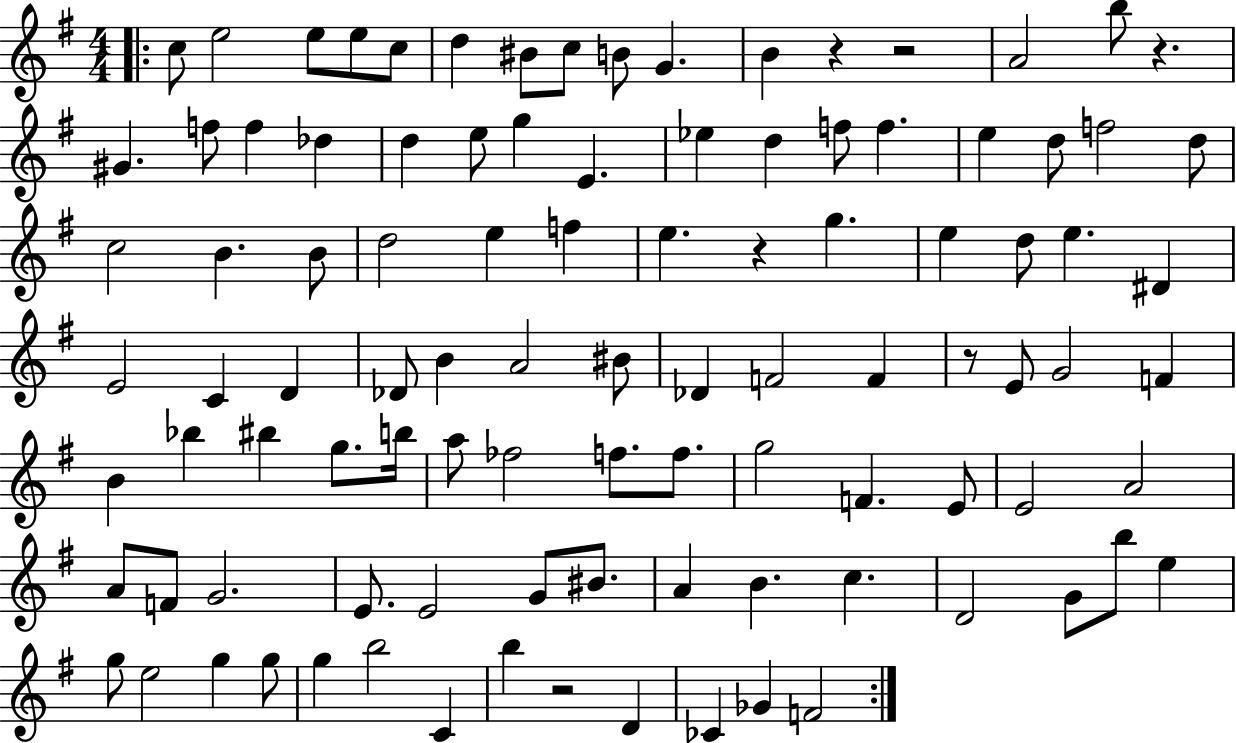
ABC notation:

X:1
T:
M:4/4
L:1/8
K:G
|: c e4 e e c | d2 ^B c =B G3 | B2 z2 z4 | A4 b z3 |
^G3 =f =f2 _d2 | d2 e g2 E3 | _e2 d2 =f =f3 | e2 d =f4 d |
c4 B3 B | d4 e2 =f2 | e3 z2 g3 | e2 d e3 ^D2 |
E4 C2 D2 | _D B2 A4 ^B | _D2 =F4 =F2 | z E G4 =F2 |
B2 _b2 ^b2 g3/2 =b/2 | a _f4 =f3/2 =f3/2 | g4 =F3 E | E4 A4 |
A =F G6 | E3/2 E4 G ^B3/2 | A2 B3 c3 | D4 G b e2 |
g e4 g2 g | g2 b4 C2 | b2 z4 D2 | _C2 _G2 =F4 :|